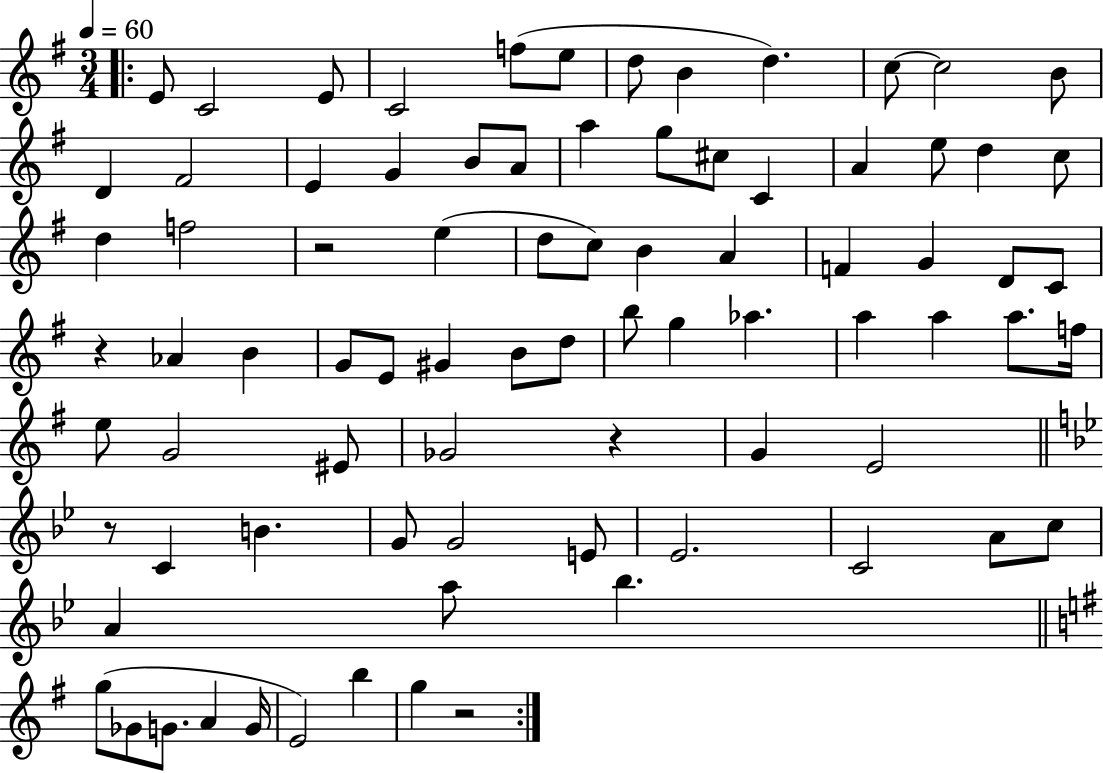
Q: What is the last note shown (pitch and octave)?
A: G5